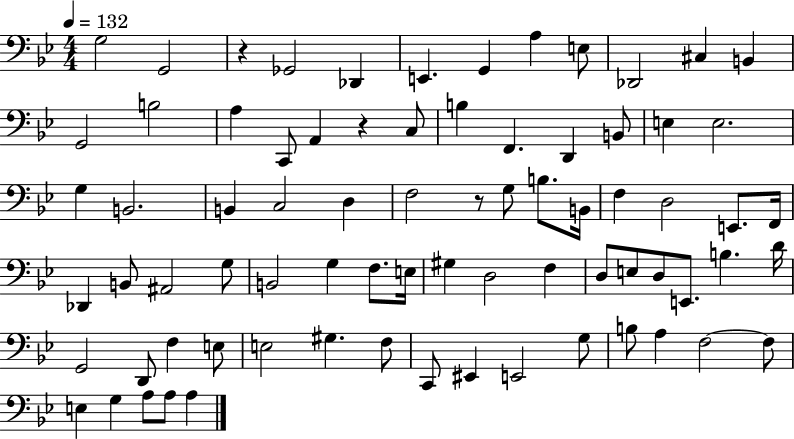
X:1
T:
M:4/4
L:1/8
Q:1/4=132
K:Bb clef=bass
G,4 G,,4 | z2 _G,,4 _D,,2 | =E,,3 G,,2 A,2 =E, | _D,,4 ^C,2 =B,,2 |
G,,4 =B,4 | A,2 C,, A,,2 z2 C, | =B,2 F,,3 D,,2 =B,, | =E,2 =E,6 |
G,2 =B,,6 | =B,,2 C,4 D,2 | F,4 z G, =B,3/2 =B,,/2 | F,2 D,4 =E,,3/2 F,,/2 |
_D,,2 =B,, ^A,,4 G, | =B,,4 G,2 F,3/2 =E,/2 | ^G,2 D,4 F,2 | D, =E, D, =E,,3/2 =B,3 D/2 |
G,,4 D,, F,2 =E, | =E,4 ^G,3 F, | C,, ^E,,2 =E,,4 G, | =B, A,2 F,4- F, |
=E,2 G,2 A, A, A,2 |]